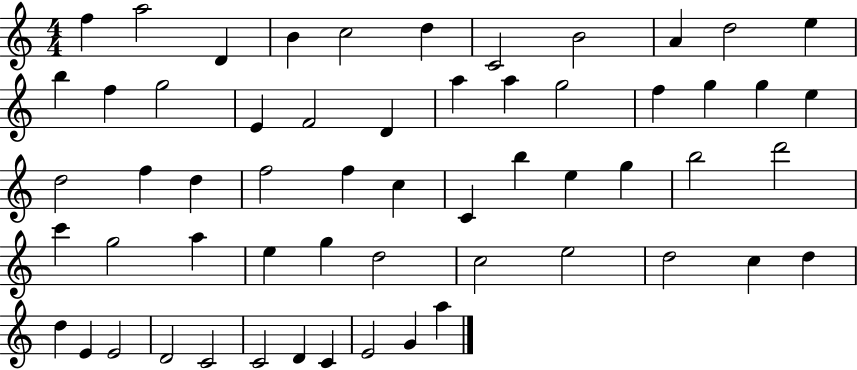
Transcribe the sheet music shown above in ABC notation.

X:1
T:
M:4/4
L:1/8
K:C
f2 a4 D2 | B2 c4 d2 | C4 B4 | A2 d4 e2 |
b2 f2 g4 | E2 F4 D2 | a2 a2 g4 | f2 g2 g2 e2 |
d4 f2 d2 | f4 f2 c2 | C2 b2 e2 g2 | b4 d'4 |
c'2 g4 a2 | e2 g2 d4 | c4 e4 | d4 c2 d2 |
d2 E2 E4 | D4 C4 | C4 D2 C2 | E4 G2 a2 |]